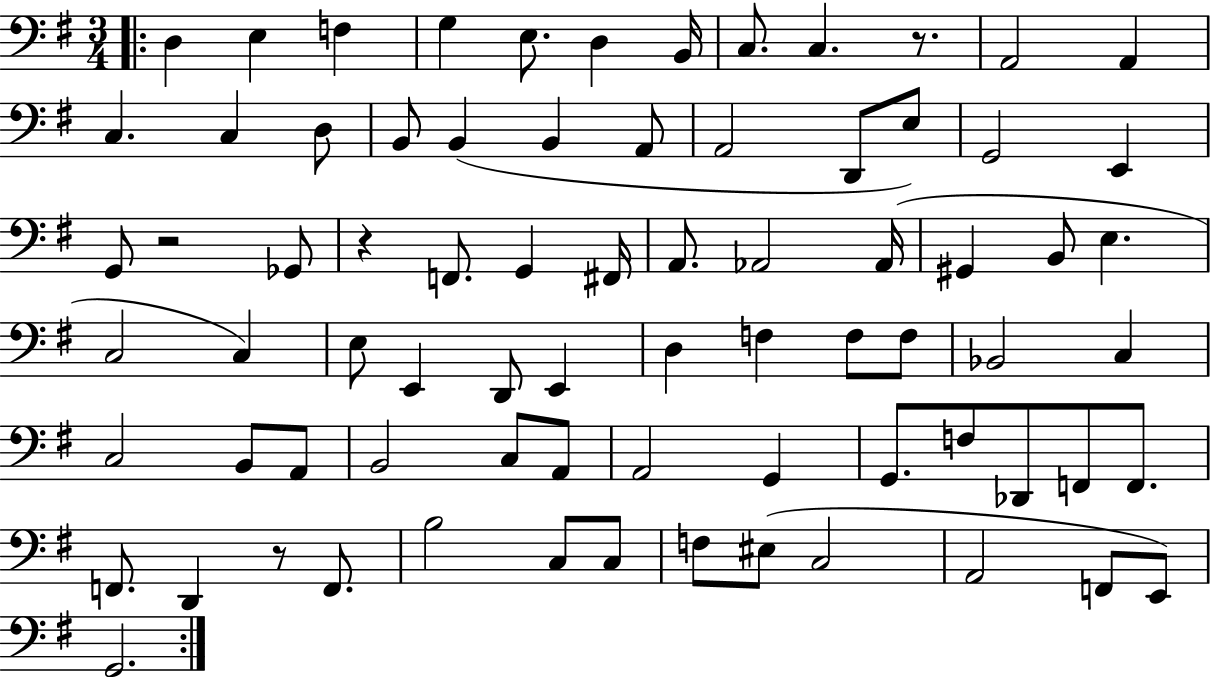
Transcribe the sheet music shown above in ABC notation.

X:1
T:
M:3/4
L:1/8
K:G clef=bass
|: D,2 E,2 =F,2 | G,2 E,3/2 D,2 B,,/2 | C,3/2 C,3 z3/2 | A,,4 A,,2 |
C,3 C,2 D, | B,, (B,,2 B,,2 A,, | A,,4 D,, E,) | G,,4 E,,2 |
G,, z4 _G,, | z2 =F,,3/2 G,,2 ^F,,/2 | A,,3/2 _A,,4 (_A,,/2 | ^G,,2 B,, E,3 |
C,4 C,2) | E, E,,2 D,, E,,2 | D,2 =F,2 =F, =F, | _B,,4 C,2 |
C,4 B,, A,, | B,,4 C, A,, | A,,4 G,,2 | G,,3/2 =F, _D,, =F,, =F,,3/2 |
=F,,3/2 D,,2 z =F,,3/2 | B,4 C, C, | =F, (^E, C,4 | A,,4 =F,, E,,) |
G,,6 :|